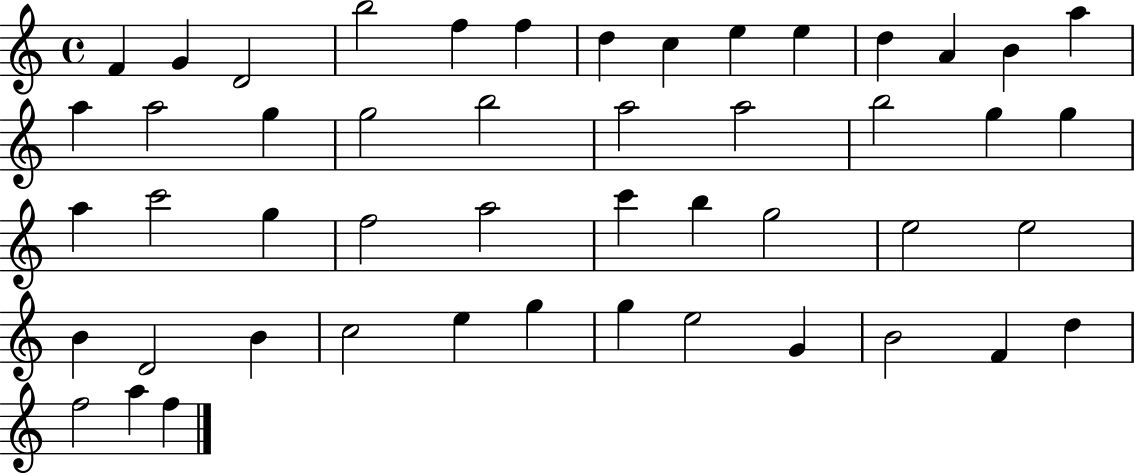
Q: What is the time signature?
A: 4/4